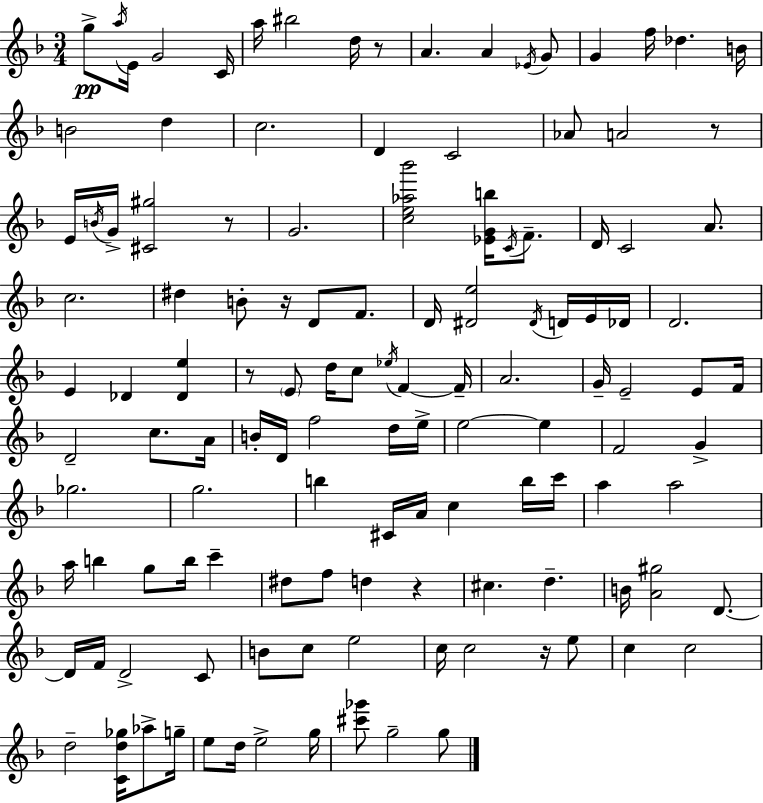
G5/e {A5/s} E4/s G4/h C4/s A5/s B#5/h D5/s R/e A4/q. A4/q {Eb4/s} G4/e G4/q F5/s Db5/q. B4/s B4/h D5/q C5/h. D4/q C4/h Ab4/e A4/h R/e E4/s {B4/s} G4/s [C#4,G#5]/h R/e G4/h. [C5,E5,Ab5,Bb6]/h [Eb4,G4,B5]/s {C4/s} F4/e. D4/s C4/h A4/e. C5/h. D#5/q B4/e R/s D4/e F4/e. D4/s [D#4,E5]/h {D#4/s} D4/s E4/s Db4/s D4/h. E4/q Db4/q [Db4,E5]/q R/e E4/e D5/s C5/e {Eb5/s} F4/q F4/s A4/h. G4/s E4/h E4/e F4/s D4/h C5/e. A4/s B4/s D4/s F5/h D5/s E5/s E5/h E5/q F4/h G4/q Gb5/h. G5/h. B5/q C#4/s A4/s C5/q B5/s C6/s A5/q A5/h A5/s B5/q G5/e B5/s C6/q D#5/e F5/e D5/q R/q C#5/q. D5/q. B4/s [A4,G#5]/h D4/e. D4/s F4/s D4/h C4/e B4/e C5/e E5/h C5/s C5/h R/s E5/e C5/q C5/h D5/h [C4,D5,Gb5]/s Ab5/e G5/s E5/e D5/s E5/h G5/s [C#6,Gb6]/e G5/h G5/e